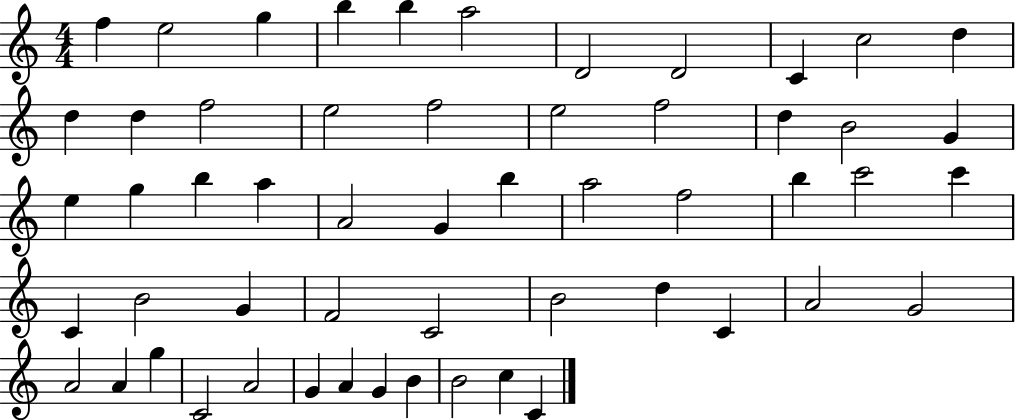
X:1
T:
M:4/4
L:1/8
K:C
f2 e4 g2 | b2 b2 a4 | D4 D4 | C2 c4 d2 |
d2 d2 f4 | e4 f4 | e4 f4 | d2 B4 G2 |
e2 g2 b2 a2 | A4 G2 b2 | a4 f4 | b2 c'4 c'2 |
C2 B4 G2 | F4 C4 | B4 d2 C2 | A4 G4 |
A4 A2 g2 | C4 A4 | G2 A2 G2 B2 | B4 c2 C2 |]